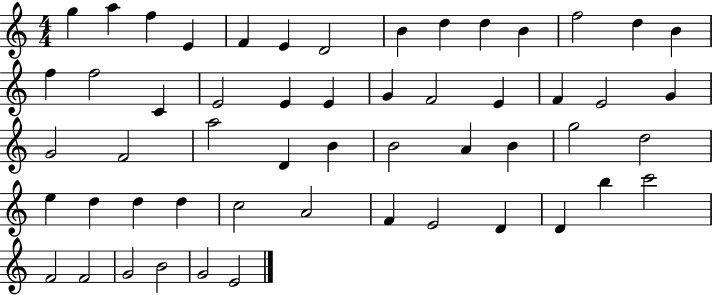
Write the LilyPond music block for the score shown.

{
  \clef treble
  \numericTimeSignature
  \time 4/4
  \key c \major
  g''4 a''4 f''4 e'4 | f'4 e'4 d'2 | b'4 d''4 d''4 b'4 | f''2 d''4 b'4 | \break f''4 f''2 c'4 | e'2 e'4 e'4 | g'4 f'2 e'4 | f'4 e'2 g'4 | \break g'2 f'2 | a''2 d'4 b'4 | b'2 a'4 b'4 | g''2 d''2 | \break e''4 d''4 d''4 d''4 | c''2 a'2 | f'4 e'2 d'4 | d'4 b''4 c'''2 | \break f'2 f'2 | g'2 b'2 | g'2 e'2 | \bar "|."
}